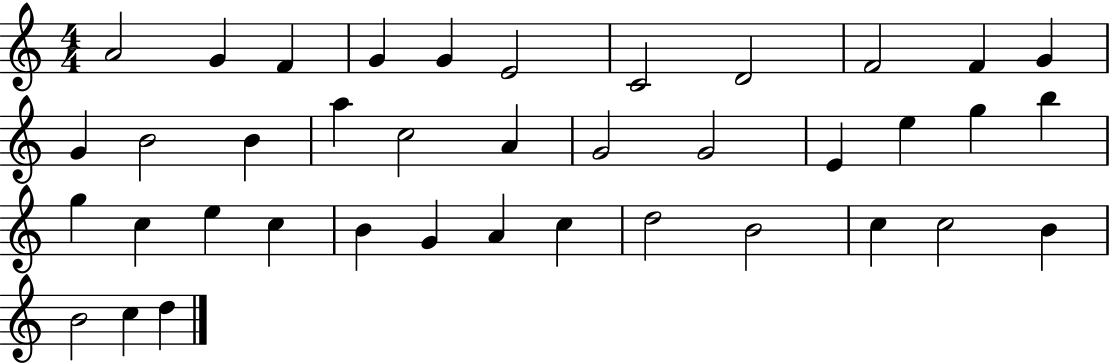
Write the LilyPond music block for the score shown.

{
  \clef treble
  \numericTimeSignature
  \time 4/4
  \key c \major
  a'2 g'4 f'4 | g'4 g'4 e'2 | c'2 d'2 | f'2 f'4 g'4 | \break g'4 b'2 b'4 | a''4 c''2 a'4 | g'2 g'2 | e'4 e''4 g''4 b''4 | \break g''4 c''4 e''4 c''4 | b'4 g'4 a'4 c''4 | d''2 b'2 | c''4 c''2 b'4 | \break b'2 c''4 d''4 | \bar "|."
}